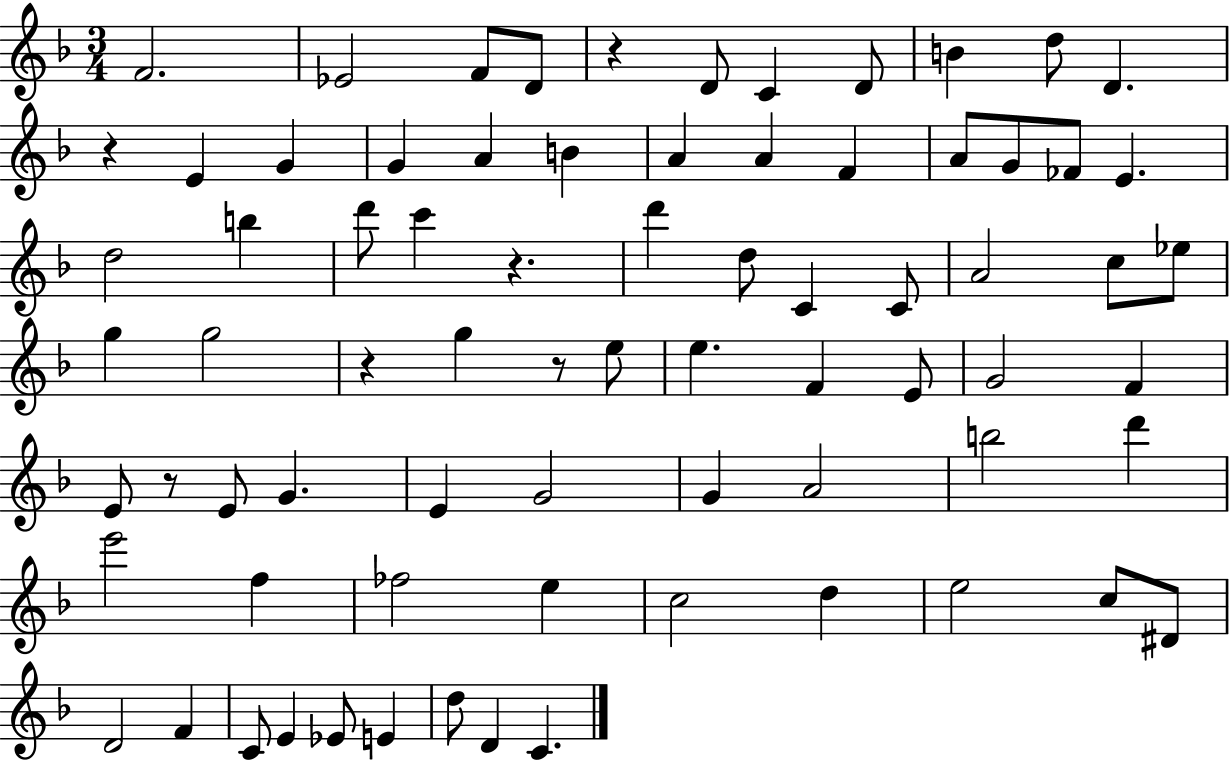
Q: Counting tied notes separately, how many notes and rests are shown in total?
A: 75